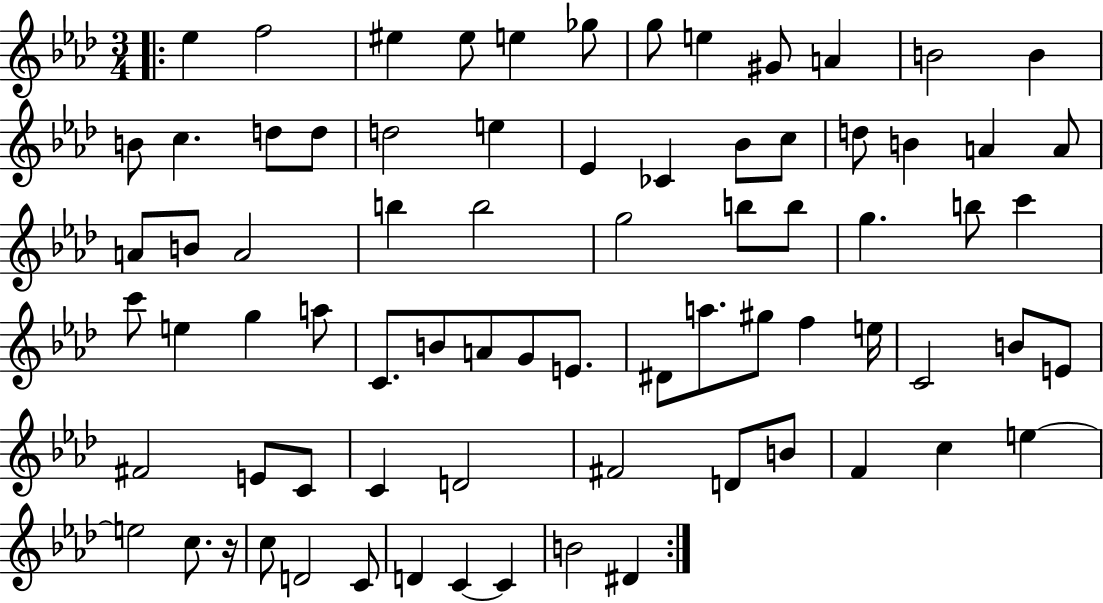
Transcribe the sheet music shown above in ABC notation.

X:1
T:
M:3/4
L:1/8
K:Ab
|: e2 f4 | ^e2 ^e =e2 _g | g =e2 ^G =A2 | =B4 =B2 |
=B c3 =d =d | =d4 =e2 | E2 _C2 B =c | =d =B2 =A2 =A |
=A =B =A4 | =b2 =b4 | g4 =b =b | g3 =b c'2 |
c' =e2 g2 =a | C3/2 =B =A G =E3/2 | ^D =a3/2 ^g f2 =e/2 | C4 =B =E |
^F4 =E C | C2 =D4 | ^F4 =D =B | F2 c2 =e2- |
=e4 c3/2 z/2 | c =D4 C | =D2 C2- C2 | =B4 ^D2 :|